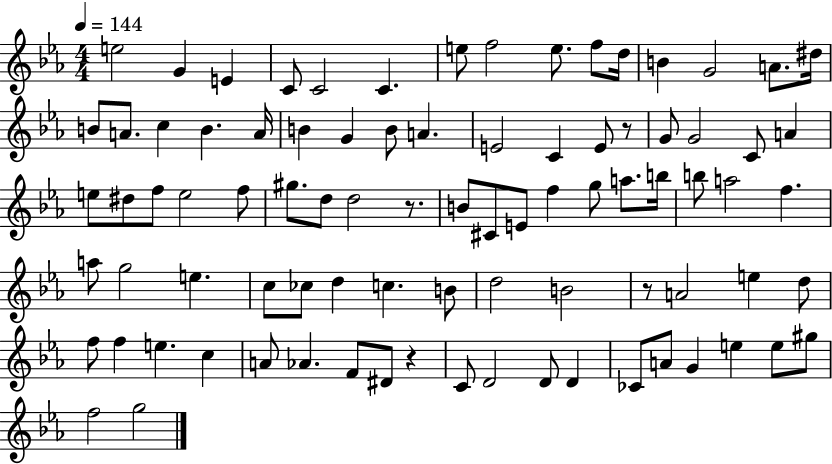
{
  \clef treble
  \numericTimeSignature
  \time 4/4
  \key ees \major
  \tempo 4 = 144
  e''2 g'4 e'4 | c'8 c'2 c'4. | e''8 f''2 e''8. f''8 d''16 | b'4 g'2 a'8. dis''16 | \break b'8 a'8. c''4 b'4. a'16 | b'4 g'4 b'8 a'4. | e'2 c'4 e'8 r8 | g'8 g'2 c'8 a'4 | \break e''8 dis''8 f''8 e''2 f''8 | gis''8. d''8 d''2 r8. | b'8 cis'8 e'8 f''4 g''8 a''8. b''16 | b''8 a''2 f''4. | \break a''8 g''2 e''4. | c''8 ces''8 d''4 c''4. b'8 | d''2 b'2 | r8 a'2 e''4 d''8 | \break f''8 f''4 e''4. c''4 | a'8 aes'4. f'8 dis'8 r4 | c'8 d'2 d'8 d'4 | ces'8 a'8 g'4 e''4 e''8 gis''8 | \break f''2 g''2 | \bar "|."
}